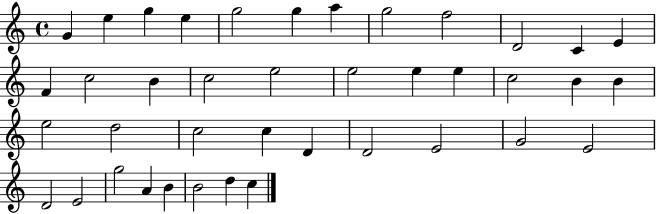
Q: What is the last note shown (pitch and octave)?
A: C5